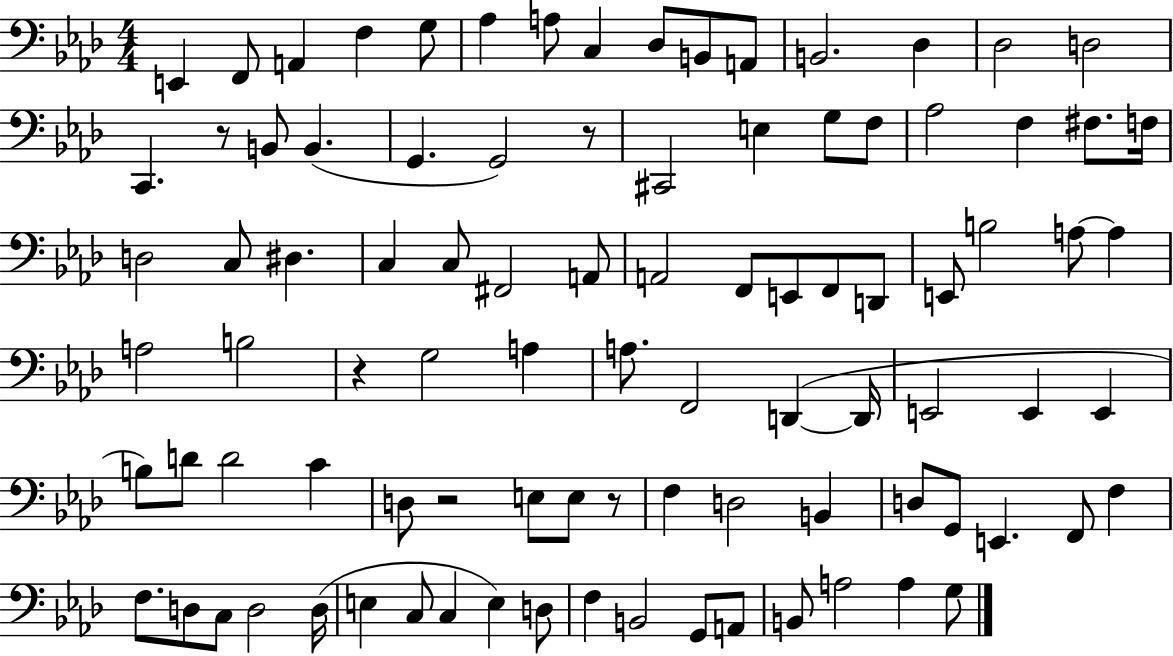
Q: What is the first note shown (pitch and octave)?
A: E2